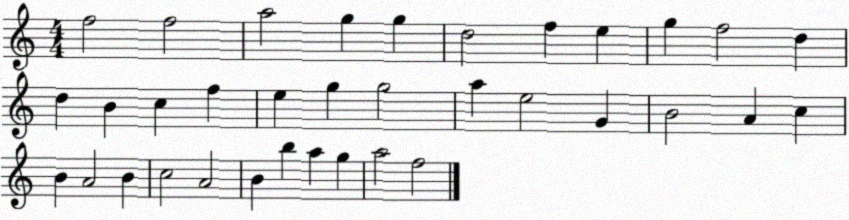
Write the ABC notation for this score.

X:1
T:
M:4/4
L:1/8
K:C
f4 f4 | a4 g2 g2 | d4 f2 e2 | g2 f4 d2 |
d2 B2 c2 f2 | e2 g2 g4 | a2 e4 G2 | B4 A2 c2 |
B2 A4 B2 | c4 A4 | B2 b2 a2 g2 | a4 f4 |]